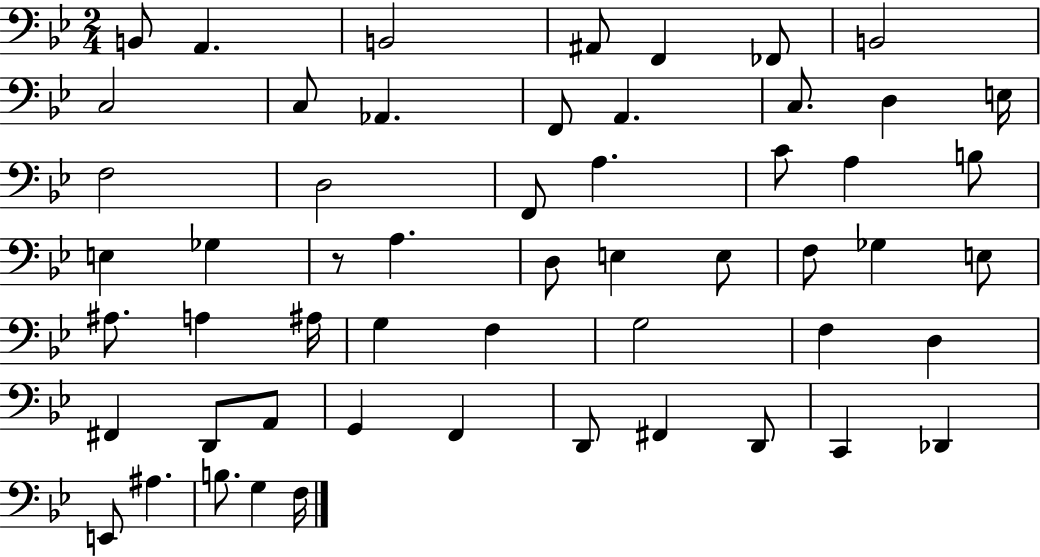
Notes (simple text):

B2/e A2/q. B2/h A#2/e F2/q Fb2/e B2/h C3/h C3/e Ab2/q. F2/e A2/q. C3/e. D3/q E3/s F3/h D3/h F2/e A3/q. C4/e A3/q B3/e E3/q Gb3/q R/e A3/q. D3/e E3/q E3/e F3/e Gb3/q E3/e A#3/e. A3/q A#3/s G3/q F3/q G3/h F3/q D3/q F#2/q D2/e A2/e G2/q F2/q D2/e F#2/q D2/e C2/q Db2/q E2/e A#3/q. B3/e. G3/q F3/s